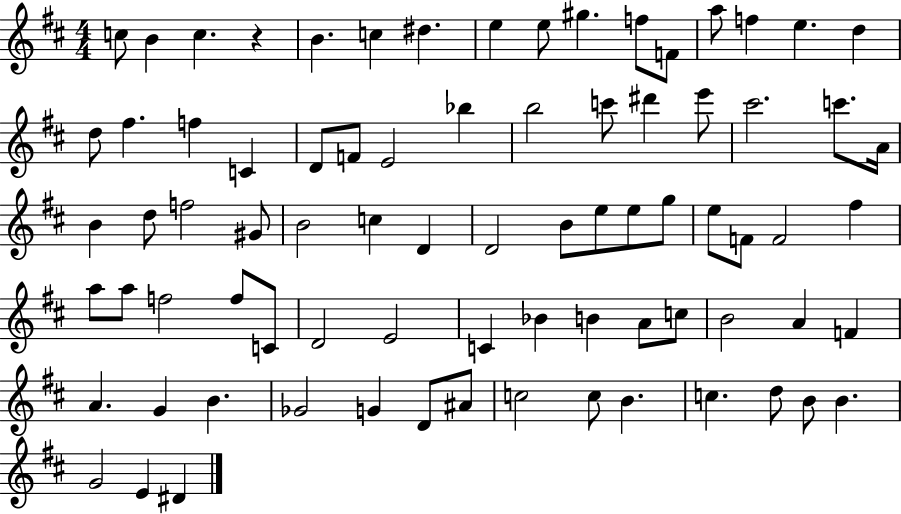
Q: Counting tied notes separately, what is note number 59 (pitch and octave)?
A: B4